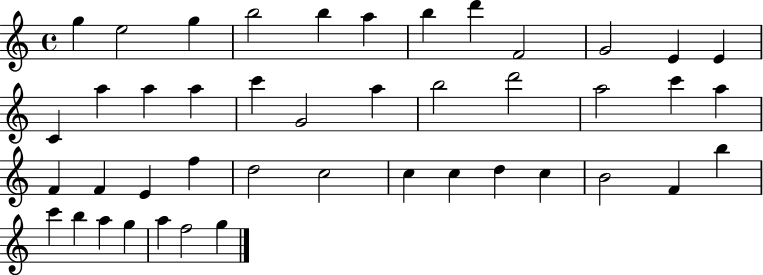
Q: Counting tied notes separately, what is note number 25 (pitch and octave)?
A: F4